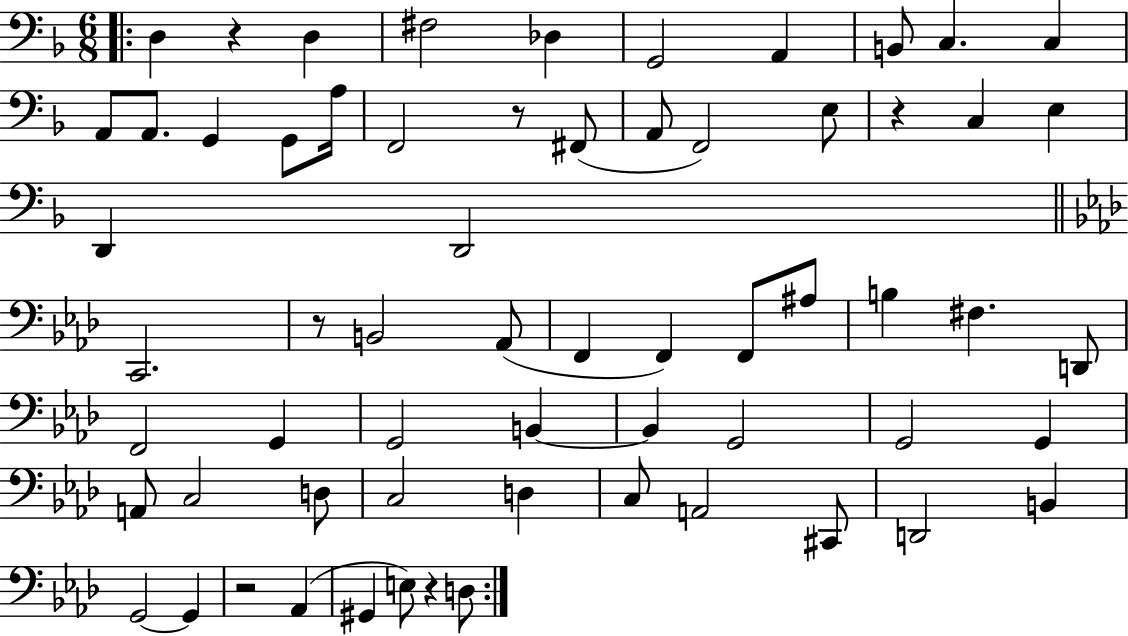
{
  \clef bass
  \numericTimeSignature
  \time 6/8
  \key f \major
  \repeat volta 2 { \bar ".|:" d4 r4 d4 | fis2 des4 | g,2 a,4 | b,8 c4. c4 | \break a,8 a,8. g,4 g,8 a16 | f,2 r8 fis,8( | a,8 f,2) e8 | r4 c4 e4 | \break d,4 d,2 | \bar "||" \break \key aes \major c,2. | r8 b,2 aes,8( | f,4 f,4) f,8 ais8 | b4 fis4. d,8 | \break f,2 g,4 | g,2 b,4~ | b,4 g,2 | g,2 g,4 | \break a,8 c2 d8 | c2 d4 | c8 a,2 cis,8 | d,2 b,4 | \break g,2~ g,4 | r2 aes,4( | gis,4 e8) r4 d8 | }
}